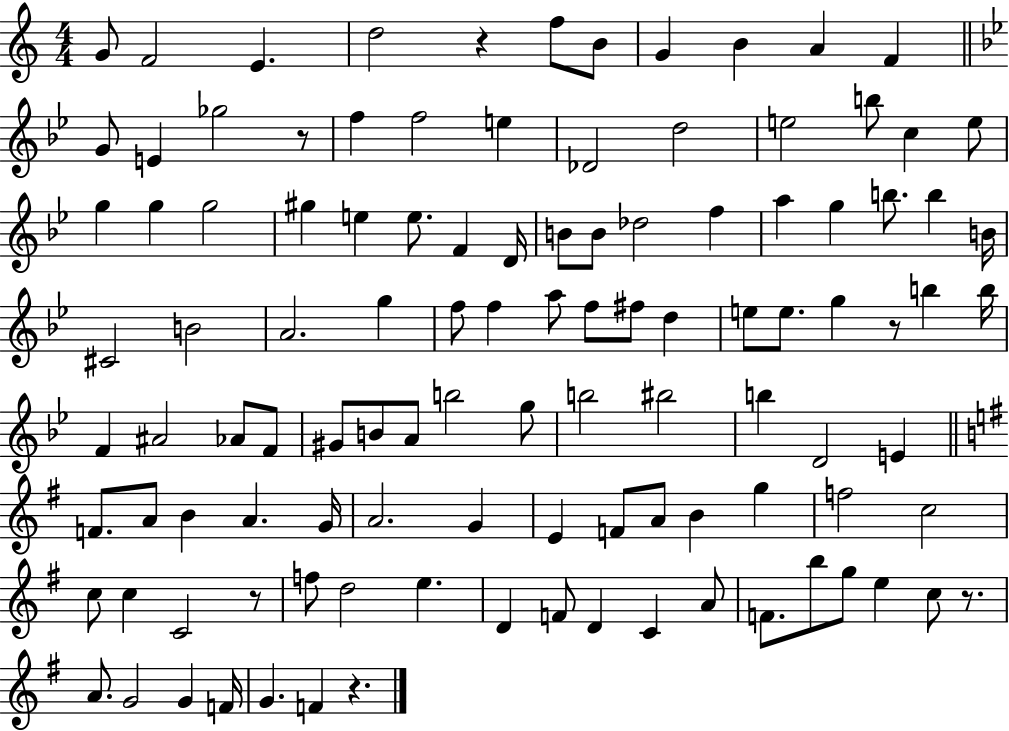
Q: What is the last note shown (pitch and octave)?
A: F4